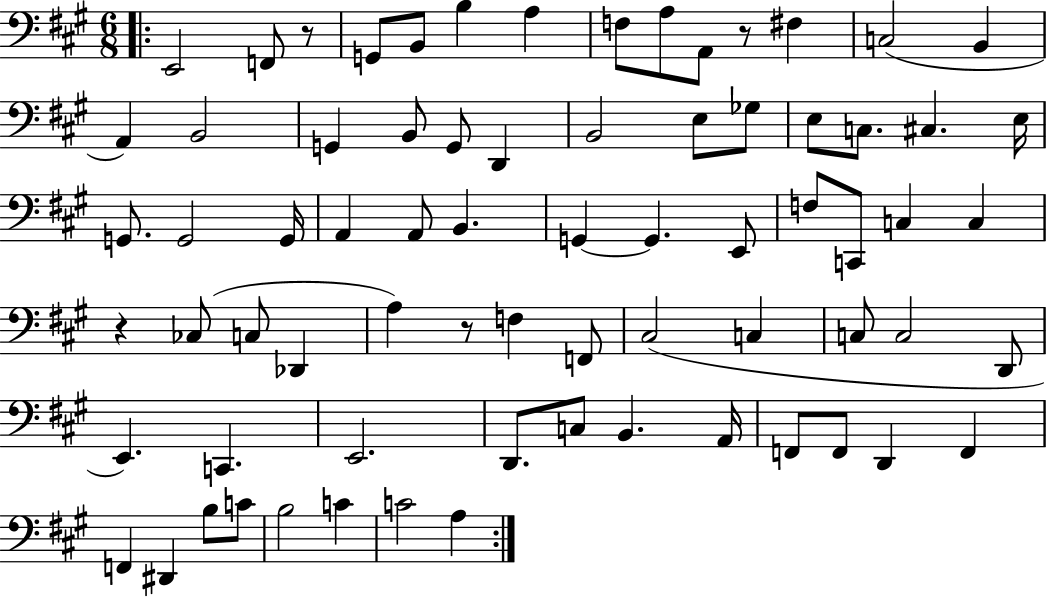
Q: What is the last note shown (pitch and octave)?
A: A3